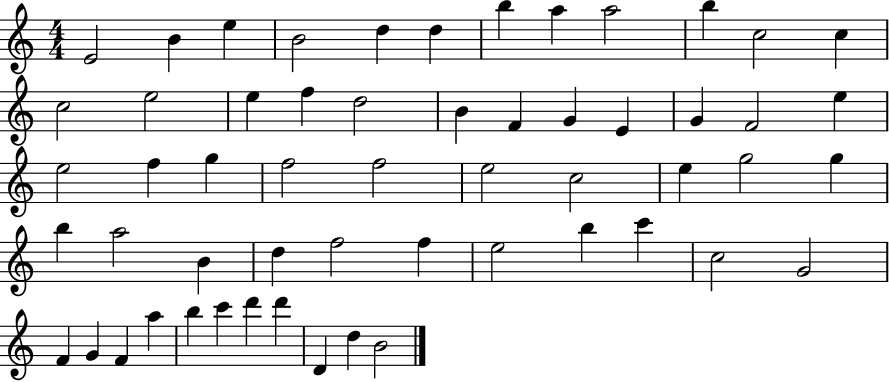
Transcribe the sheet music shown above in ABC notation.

X:1
T:
M:4/4
L:1/8
K:C
E4 B2 e2 | B4 d2 d2 | b2 a2 a4 | b2 c4 c2 |
c4 e4 | e2 f2 d4 | B2 F2 G2 E2 | G2 F4 e2 |
e4 f2 g2 | f4 f4 | e4 c4 | e2 g4 g2 |
b2 a4 B2 | d2 f4 f2 | e4 b2 c'2 | c4 G4 |
F2 G2 F2 a2 | b2 c'2 d'2 d'2 | D2 d2 B4 |]